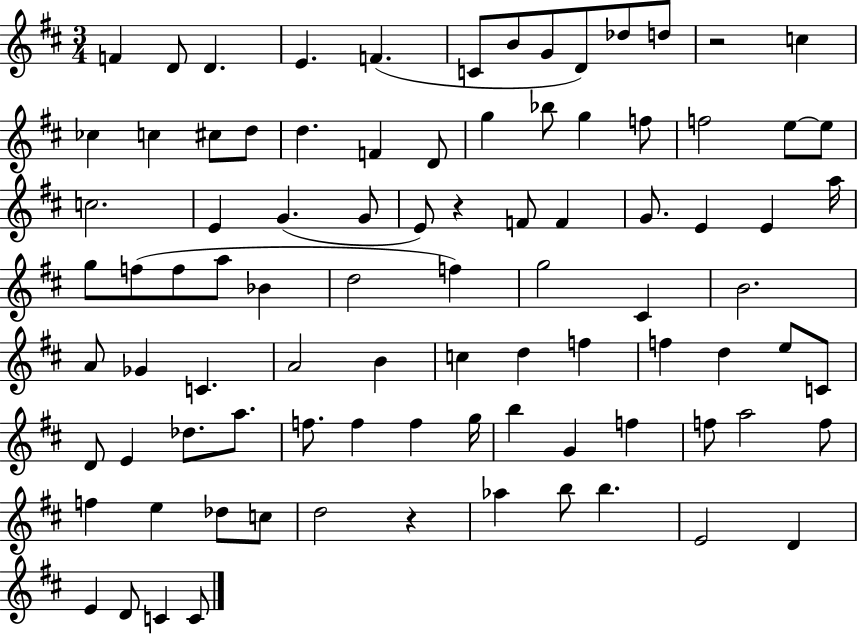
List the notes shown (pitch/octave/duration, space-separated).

F4/q D4/e D4/q. E4/q. F4/q. C4/e B4/e G4/e D4/e Db5/e D5/e R/h C5/q Cb5/q C5/q C#5/e D5/e D5/q. F4/q D4/e G5/q Bb5/e G5/q F5/e F5/h E5/e E5/e C5/h. E4/q G4/q. G4/e E4/e R/q F4/e F4/q G4/e. E4/q E4/q A5/s G5/e F5/e F5/e A5/e Bb4/q D5/h F5/q G5/h C#4/q B4/h. A4/e Gb4/q C4/q. A4/h B4/q C5/q D5/q F5/q F5/q D5/q E5/e C4/e D4/e E4/q Db5/e. A5/e. F5/e. F5/q F5/q G5/s B5/q G4/q F5/q F5/e A5/h F5/e F5/q E5/q Db5/e C5/e D5/h R/q Ab5/q B5/e B5/q. E4/h D4/q E4/q D4/e C4/q C4/e